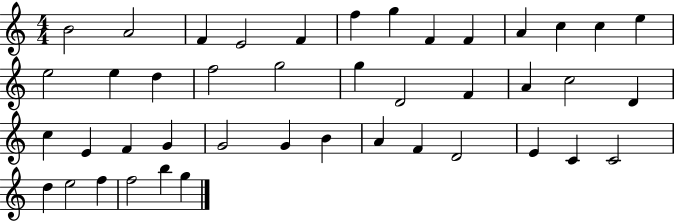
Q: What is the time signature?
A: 4/4